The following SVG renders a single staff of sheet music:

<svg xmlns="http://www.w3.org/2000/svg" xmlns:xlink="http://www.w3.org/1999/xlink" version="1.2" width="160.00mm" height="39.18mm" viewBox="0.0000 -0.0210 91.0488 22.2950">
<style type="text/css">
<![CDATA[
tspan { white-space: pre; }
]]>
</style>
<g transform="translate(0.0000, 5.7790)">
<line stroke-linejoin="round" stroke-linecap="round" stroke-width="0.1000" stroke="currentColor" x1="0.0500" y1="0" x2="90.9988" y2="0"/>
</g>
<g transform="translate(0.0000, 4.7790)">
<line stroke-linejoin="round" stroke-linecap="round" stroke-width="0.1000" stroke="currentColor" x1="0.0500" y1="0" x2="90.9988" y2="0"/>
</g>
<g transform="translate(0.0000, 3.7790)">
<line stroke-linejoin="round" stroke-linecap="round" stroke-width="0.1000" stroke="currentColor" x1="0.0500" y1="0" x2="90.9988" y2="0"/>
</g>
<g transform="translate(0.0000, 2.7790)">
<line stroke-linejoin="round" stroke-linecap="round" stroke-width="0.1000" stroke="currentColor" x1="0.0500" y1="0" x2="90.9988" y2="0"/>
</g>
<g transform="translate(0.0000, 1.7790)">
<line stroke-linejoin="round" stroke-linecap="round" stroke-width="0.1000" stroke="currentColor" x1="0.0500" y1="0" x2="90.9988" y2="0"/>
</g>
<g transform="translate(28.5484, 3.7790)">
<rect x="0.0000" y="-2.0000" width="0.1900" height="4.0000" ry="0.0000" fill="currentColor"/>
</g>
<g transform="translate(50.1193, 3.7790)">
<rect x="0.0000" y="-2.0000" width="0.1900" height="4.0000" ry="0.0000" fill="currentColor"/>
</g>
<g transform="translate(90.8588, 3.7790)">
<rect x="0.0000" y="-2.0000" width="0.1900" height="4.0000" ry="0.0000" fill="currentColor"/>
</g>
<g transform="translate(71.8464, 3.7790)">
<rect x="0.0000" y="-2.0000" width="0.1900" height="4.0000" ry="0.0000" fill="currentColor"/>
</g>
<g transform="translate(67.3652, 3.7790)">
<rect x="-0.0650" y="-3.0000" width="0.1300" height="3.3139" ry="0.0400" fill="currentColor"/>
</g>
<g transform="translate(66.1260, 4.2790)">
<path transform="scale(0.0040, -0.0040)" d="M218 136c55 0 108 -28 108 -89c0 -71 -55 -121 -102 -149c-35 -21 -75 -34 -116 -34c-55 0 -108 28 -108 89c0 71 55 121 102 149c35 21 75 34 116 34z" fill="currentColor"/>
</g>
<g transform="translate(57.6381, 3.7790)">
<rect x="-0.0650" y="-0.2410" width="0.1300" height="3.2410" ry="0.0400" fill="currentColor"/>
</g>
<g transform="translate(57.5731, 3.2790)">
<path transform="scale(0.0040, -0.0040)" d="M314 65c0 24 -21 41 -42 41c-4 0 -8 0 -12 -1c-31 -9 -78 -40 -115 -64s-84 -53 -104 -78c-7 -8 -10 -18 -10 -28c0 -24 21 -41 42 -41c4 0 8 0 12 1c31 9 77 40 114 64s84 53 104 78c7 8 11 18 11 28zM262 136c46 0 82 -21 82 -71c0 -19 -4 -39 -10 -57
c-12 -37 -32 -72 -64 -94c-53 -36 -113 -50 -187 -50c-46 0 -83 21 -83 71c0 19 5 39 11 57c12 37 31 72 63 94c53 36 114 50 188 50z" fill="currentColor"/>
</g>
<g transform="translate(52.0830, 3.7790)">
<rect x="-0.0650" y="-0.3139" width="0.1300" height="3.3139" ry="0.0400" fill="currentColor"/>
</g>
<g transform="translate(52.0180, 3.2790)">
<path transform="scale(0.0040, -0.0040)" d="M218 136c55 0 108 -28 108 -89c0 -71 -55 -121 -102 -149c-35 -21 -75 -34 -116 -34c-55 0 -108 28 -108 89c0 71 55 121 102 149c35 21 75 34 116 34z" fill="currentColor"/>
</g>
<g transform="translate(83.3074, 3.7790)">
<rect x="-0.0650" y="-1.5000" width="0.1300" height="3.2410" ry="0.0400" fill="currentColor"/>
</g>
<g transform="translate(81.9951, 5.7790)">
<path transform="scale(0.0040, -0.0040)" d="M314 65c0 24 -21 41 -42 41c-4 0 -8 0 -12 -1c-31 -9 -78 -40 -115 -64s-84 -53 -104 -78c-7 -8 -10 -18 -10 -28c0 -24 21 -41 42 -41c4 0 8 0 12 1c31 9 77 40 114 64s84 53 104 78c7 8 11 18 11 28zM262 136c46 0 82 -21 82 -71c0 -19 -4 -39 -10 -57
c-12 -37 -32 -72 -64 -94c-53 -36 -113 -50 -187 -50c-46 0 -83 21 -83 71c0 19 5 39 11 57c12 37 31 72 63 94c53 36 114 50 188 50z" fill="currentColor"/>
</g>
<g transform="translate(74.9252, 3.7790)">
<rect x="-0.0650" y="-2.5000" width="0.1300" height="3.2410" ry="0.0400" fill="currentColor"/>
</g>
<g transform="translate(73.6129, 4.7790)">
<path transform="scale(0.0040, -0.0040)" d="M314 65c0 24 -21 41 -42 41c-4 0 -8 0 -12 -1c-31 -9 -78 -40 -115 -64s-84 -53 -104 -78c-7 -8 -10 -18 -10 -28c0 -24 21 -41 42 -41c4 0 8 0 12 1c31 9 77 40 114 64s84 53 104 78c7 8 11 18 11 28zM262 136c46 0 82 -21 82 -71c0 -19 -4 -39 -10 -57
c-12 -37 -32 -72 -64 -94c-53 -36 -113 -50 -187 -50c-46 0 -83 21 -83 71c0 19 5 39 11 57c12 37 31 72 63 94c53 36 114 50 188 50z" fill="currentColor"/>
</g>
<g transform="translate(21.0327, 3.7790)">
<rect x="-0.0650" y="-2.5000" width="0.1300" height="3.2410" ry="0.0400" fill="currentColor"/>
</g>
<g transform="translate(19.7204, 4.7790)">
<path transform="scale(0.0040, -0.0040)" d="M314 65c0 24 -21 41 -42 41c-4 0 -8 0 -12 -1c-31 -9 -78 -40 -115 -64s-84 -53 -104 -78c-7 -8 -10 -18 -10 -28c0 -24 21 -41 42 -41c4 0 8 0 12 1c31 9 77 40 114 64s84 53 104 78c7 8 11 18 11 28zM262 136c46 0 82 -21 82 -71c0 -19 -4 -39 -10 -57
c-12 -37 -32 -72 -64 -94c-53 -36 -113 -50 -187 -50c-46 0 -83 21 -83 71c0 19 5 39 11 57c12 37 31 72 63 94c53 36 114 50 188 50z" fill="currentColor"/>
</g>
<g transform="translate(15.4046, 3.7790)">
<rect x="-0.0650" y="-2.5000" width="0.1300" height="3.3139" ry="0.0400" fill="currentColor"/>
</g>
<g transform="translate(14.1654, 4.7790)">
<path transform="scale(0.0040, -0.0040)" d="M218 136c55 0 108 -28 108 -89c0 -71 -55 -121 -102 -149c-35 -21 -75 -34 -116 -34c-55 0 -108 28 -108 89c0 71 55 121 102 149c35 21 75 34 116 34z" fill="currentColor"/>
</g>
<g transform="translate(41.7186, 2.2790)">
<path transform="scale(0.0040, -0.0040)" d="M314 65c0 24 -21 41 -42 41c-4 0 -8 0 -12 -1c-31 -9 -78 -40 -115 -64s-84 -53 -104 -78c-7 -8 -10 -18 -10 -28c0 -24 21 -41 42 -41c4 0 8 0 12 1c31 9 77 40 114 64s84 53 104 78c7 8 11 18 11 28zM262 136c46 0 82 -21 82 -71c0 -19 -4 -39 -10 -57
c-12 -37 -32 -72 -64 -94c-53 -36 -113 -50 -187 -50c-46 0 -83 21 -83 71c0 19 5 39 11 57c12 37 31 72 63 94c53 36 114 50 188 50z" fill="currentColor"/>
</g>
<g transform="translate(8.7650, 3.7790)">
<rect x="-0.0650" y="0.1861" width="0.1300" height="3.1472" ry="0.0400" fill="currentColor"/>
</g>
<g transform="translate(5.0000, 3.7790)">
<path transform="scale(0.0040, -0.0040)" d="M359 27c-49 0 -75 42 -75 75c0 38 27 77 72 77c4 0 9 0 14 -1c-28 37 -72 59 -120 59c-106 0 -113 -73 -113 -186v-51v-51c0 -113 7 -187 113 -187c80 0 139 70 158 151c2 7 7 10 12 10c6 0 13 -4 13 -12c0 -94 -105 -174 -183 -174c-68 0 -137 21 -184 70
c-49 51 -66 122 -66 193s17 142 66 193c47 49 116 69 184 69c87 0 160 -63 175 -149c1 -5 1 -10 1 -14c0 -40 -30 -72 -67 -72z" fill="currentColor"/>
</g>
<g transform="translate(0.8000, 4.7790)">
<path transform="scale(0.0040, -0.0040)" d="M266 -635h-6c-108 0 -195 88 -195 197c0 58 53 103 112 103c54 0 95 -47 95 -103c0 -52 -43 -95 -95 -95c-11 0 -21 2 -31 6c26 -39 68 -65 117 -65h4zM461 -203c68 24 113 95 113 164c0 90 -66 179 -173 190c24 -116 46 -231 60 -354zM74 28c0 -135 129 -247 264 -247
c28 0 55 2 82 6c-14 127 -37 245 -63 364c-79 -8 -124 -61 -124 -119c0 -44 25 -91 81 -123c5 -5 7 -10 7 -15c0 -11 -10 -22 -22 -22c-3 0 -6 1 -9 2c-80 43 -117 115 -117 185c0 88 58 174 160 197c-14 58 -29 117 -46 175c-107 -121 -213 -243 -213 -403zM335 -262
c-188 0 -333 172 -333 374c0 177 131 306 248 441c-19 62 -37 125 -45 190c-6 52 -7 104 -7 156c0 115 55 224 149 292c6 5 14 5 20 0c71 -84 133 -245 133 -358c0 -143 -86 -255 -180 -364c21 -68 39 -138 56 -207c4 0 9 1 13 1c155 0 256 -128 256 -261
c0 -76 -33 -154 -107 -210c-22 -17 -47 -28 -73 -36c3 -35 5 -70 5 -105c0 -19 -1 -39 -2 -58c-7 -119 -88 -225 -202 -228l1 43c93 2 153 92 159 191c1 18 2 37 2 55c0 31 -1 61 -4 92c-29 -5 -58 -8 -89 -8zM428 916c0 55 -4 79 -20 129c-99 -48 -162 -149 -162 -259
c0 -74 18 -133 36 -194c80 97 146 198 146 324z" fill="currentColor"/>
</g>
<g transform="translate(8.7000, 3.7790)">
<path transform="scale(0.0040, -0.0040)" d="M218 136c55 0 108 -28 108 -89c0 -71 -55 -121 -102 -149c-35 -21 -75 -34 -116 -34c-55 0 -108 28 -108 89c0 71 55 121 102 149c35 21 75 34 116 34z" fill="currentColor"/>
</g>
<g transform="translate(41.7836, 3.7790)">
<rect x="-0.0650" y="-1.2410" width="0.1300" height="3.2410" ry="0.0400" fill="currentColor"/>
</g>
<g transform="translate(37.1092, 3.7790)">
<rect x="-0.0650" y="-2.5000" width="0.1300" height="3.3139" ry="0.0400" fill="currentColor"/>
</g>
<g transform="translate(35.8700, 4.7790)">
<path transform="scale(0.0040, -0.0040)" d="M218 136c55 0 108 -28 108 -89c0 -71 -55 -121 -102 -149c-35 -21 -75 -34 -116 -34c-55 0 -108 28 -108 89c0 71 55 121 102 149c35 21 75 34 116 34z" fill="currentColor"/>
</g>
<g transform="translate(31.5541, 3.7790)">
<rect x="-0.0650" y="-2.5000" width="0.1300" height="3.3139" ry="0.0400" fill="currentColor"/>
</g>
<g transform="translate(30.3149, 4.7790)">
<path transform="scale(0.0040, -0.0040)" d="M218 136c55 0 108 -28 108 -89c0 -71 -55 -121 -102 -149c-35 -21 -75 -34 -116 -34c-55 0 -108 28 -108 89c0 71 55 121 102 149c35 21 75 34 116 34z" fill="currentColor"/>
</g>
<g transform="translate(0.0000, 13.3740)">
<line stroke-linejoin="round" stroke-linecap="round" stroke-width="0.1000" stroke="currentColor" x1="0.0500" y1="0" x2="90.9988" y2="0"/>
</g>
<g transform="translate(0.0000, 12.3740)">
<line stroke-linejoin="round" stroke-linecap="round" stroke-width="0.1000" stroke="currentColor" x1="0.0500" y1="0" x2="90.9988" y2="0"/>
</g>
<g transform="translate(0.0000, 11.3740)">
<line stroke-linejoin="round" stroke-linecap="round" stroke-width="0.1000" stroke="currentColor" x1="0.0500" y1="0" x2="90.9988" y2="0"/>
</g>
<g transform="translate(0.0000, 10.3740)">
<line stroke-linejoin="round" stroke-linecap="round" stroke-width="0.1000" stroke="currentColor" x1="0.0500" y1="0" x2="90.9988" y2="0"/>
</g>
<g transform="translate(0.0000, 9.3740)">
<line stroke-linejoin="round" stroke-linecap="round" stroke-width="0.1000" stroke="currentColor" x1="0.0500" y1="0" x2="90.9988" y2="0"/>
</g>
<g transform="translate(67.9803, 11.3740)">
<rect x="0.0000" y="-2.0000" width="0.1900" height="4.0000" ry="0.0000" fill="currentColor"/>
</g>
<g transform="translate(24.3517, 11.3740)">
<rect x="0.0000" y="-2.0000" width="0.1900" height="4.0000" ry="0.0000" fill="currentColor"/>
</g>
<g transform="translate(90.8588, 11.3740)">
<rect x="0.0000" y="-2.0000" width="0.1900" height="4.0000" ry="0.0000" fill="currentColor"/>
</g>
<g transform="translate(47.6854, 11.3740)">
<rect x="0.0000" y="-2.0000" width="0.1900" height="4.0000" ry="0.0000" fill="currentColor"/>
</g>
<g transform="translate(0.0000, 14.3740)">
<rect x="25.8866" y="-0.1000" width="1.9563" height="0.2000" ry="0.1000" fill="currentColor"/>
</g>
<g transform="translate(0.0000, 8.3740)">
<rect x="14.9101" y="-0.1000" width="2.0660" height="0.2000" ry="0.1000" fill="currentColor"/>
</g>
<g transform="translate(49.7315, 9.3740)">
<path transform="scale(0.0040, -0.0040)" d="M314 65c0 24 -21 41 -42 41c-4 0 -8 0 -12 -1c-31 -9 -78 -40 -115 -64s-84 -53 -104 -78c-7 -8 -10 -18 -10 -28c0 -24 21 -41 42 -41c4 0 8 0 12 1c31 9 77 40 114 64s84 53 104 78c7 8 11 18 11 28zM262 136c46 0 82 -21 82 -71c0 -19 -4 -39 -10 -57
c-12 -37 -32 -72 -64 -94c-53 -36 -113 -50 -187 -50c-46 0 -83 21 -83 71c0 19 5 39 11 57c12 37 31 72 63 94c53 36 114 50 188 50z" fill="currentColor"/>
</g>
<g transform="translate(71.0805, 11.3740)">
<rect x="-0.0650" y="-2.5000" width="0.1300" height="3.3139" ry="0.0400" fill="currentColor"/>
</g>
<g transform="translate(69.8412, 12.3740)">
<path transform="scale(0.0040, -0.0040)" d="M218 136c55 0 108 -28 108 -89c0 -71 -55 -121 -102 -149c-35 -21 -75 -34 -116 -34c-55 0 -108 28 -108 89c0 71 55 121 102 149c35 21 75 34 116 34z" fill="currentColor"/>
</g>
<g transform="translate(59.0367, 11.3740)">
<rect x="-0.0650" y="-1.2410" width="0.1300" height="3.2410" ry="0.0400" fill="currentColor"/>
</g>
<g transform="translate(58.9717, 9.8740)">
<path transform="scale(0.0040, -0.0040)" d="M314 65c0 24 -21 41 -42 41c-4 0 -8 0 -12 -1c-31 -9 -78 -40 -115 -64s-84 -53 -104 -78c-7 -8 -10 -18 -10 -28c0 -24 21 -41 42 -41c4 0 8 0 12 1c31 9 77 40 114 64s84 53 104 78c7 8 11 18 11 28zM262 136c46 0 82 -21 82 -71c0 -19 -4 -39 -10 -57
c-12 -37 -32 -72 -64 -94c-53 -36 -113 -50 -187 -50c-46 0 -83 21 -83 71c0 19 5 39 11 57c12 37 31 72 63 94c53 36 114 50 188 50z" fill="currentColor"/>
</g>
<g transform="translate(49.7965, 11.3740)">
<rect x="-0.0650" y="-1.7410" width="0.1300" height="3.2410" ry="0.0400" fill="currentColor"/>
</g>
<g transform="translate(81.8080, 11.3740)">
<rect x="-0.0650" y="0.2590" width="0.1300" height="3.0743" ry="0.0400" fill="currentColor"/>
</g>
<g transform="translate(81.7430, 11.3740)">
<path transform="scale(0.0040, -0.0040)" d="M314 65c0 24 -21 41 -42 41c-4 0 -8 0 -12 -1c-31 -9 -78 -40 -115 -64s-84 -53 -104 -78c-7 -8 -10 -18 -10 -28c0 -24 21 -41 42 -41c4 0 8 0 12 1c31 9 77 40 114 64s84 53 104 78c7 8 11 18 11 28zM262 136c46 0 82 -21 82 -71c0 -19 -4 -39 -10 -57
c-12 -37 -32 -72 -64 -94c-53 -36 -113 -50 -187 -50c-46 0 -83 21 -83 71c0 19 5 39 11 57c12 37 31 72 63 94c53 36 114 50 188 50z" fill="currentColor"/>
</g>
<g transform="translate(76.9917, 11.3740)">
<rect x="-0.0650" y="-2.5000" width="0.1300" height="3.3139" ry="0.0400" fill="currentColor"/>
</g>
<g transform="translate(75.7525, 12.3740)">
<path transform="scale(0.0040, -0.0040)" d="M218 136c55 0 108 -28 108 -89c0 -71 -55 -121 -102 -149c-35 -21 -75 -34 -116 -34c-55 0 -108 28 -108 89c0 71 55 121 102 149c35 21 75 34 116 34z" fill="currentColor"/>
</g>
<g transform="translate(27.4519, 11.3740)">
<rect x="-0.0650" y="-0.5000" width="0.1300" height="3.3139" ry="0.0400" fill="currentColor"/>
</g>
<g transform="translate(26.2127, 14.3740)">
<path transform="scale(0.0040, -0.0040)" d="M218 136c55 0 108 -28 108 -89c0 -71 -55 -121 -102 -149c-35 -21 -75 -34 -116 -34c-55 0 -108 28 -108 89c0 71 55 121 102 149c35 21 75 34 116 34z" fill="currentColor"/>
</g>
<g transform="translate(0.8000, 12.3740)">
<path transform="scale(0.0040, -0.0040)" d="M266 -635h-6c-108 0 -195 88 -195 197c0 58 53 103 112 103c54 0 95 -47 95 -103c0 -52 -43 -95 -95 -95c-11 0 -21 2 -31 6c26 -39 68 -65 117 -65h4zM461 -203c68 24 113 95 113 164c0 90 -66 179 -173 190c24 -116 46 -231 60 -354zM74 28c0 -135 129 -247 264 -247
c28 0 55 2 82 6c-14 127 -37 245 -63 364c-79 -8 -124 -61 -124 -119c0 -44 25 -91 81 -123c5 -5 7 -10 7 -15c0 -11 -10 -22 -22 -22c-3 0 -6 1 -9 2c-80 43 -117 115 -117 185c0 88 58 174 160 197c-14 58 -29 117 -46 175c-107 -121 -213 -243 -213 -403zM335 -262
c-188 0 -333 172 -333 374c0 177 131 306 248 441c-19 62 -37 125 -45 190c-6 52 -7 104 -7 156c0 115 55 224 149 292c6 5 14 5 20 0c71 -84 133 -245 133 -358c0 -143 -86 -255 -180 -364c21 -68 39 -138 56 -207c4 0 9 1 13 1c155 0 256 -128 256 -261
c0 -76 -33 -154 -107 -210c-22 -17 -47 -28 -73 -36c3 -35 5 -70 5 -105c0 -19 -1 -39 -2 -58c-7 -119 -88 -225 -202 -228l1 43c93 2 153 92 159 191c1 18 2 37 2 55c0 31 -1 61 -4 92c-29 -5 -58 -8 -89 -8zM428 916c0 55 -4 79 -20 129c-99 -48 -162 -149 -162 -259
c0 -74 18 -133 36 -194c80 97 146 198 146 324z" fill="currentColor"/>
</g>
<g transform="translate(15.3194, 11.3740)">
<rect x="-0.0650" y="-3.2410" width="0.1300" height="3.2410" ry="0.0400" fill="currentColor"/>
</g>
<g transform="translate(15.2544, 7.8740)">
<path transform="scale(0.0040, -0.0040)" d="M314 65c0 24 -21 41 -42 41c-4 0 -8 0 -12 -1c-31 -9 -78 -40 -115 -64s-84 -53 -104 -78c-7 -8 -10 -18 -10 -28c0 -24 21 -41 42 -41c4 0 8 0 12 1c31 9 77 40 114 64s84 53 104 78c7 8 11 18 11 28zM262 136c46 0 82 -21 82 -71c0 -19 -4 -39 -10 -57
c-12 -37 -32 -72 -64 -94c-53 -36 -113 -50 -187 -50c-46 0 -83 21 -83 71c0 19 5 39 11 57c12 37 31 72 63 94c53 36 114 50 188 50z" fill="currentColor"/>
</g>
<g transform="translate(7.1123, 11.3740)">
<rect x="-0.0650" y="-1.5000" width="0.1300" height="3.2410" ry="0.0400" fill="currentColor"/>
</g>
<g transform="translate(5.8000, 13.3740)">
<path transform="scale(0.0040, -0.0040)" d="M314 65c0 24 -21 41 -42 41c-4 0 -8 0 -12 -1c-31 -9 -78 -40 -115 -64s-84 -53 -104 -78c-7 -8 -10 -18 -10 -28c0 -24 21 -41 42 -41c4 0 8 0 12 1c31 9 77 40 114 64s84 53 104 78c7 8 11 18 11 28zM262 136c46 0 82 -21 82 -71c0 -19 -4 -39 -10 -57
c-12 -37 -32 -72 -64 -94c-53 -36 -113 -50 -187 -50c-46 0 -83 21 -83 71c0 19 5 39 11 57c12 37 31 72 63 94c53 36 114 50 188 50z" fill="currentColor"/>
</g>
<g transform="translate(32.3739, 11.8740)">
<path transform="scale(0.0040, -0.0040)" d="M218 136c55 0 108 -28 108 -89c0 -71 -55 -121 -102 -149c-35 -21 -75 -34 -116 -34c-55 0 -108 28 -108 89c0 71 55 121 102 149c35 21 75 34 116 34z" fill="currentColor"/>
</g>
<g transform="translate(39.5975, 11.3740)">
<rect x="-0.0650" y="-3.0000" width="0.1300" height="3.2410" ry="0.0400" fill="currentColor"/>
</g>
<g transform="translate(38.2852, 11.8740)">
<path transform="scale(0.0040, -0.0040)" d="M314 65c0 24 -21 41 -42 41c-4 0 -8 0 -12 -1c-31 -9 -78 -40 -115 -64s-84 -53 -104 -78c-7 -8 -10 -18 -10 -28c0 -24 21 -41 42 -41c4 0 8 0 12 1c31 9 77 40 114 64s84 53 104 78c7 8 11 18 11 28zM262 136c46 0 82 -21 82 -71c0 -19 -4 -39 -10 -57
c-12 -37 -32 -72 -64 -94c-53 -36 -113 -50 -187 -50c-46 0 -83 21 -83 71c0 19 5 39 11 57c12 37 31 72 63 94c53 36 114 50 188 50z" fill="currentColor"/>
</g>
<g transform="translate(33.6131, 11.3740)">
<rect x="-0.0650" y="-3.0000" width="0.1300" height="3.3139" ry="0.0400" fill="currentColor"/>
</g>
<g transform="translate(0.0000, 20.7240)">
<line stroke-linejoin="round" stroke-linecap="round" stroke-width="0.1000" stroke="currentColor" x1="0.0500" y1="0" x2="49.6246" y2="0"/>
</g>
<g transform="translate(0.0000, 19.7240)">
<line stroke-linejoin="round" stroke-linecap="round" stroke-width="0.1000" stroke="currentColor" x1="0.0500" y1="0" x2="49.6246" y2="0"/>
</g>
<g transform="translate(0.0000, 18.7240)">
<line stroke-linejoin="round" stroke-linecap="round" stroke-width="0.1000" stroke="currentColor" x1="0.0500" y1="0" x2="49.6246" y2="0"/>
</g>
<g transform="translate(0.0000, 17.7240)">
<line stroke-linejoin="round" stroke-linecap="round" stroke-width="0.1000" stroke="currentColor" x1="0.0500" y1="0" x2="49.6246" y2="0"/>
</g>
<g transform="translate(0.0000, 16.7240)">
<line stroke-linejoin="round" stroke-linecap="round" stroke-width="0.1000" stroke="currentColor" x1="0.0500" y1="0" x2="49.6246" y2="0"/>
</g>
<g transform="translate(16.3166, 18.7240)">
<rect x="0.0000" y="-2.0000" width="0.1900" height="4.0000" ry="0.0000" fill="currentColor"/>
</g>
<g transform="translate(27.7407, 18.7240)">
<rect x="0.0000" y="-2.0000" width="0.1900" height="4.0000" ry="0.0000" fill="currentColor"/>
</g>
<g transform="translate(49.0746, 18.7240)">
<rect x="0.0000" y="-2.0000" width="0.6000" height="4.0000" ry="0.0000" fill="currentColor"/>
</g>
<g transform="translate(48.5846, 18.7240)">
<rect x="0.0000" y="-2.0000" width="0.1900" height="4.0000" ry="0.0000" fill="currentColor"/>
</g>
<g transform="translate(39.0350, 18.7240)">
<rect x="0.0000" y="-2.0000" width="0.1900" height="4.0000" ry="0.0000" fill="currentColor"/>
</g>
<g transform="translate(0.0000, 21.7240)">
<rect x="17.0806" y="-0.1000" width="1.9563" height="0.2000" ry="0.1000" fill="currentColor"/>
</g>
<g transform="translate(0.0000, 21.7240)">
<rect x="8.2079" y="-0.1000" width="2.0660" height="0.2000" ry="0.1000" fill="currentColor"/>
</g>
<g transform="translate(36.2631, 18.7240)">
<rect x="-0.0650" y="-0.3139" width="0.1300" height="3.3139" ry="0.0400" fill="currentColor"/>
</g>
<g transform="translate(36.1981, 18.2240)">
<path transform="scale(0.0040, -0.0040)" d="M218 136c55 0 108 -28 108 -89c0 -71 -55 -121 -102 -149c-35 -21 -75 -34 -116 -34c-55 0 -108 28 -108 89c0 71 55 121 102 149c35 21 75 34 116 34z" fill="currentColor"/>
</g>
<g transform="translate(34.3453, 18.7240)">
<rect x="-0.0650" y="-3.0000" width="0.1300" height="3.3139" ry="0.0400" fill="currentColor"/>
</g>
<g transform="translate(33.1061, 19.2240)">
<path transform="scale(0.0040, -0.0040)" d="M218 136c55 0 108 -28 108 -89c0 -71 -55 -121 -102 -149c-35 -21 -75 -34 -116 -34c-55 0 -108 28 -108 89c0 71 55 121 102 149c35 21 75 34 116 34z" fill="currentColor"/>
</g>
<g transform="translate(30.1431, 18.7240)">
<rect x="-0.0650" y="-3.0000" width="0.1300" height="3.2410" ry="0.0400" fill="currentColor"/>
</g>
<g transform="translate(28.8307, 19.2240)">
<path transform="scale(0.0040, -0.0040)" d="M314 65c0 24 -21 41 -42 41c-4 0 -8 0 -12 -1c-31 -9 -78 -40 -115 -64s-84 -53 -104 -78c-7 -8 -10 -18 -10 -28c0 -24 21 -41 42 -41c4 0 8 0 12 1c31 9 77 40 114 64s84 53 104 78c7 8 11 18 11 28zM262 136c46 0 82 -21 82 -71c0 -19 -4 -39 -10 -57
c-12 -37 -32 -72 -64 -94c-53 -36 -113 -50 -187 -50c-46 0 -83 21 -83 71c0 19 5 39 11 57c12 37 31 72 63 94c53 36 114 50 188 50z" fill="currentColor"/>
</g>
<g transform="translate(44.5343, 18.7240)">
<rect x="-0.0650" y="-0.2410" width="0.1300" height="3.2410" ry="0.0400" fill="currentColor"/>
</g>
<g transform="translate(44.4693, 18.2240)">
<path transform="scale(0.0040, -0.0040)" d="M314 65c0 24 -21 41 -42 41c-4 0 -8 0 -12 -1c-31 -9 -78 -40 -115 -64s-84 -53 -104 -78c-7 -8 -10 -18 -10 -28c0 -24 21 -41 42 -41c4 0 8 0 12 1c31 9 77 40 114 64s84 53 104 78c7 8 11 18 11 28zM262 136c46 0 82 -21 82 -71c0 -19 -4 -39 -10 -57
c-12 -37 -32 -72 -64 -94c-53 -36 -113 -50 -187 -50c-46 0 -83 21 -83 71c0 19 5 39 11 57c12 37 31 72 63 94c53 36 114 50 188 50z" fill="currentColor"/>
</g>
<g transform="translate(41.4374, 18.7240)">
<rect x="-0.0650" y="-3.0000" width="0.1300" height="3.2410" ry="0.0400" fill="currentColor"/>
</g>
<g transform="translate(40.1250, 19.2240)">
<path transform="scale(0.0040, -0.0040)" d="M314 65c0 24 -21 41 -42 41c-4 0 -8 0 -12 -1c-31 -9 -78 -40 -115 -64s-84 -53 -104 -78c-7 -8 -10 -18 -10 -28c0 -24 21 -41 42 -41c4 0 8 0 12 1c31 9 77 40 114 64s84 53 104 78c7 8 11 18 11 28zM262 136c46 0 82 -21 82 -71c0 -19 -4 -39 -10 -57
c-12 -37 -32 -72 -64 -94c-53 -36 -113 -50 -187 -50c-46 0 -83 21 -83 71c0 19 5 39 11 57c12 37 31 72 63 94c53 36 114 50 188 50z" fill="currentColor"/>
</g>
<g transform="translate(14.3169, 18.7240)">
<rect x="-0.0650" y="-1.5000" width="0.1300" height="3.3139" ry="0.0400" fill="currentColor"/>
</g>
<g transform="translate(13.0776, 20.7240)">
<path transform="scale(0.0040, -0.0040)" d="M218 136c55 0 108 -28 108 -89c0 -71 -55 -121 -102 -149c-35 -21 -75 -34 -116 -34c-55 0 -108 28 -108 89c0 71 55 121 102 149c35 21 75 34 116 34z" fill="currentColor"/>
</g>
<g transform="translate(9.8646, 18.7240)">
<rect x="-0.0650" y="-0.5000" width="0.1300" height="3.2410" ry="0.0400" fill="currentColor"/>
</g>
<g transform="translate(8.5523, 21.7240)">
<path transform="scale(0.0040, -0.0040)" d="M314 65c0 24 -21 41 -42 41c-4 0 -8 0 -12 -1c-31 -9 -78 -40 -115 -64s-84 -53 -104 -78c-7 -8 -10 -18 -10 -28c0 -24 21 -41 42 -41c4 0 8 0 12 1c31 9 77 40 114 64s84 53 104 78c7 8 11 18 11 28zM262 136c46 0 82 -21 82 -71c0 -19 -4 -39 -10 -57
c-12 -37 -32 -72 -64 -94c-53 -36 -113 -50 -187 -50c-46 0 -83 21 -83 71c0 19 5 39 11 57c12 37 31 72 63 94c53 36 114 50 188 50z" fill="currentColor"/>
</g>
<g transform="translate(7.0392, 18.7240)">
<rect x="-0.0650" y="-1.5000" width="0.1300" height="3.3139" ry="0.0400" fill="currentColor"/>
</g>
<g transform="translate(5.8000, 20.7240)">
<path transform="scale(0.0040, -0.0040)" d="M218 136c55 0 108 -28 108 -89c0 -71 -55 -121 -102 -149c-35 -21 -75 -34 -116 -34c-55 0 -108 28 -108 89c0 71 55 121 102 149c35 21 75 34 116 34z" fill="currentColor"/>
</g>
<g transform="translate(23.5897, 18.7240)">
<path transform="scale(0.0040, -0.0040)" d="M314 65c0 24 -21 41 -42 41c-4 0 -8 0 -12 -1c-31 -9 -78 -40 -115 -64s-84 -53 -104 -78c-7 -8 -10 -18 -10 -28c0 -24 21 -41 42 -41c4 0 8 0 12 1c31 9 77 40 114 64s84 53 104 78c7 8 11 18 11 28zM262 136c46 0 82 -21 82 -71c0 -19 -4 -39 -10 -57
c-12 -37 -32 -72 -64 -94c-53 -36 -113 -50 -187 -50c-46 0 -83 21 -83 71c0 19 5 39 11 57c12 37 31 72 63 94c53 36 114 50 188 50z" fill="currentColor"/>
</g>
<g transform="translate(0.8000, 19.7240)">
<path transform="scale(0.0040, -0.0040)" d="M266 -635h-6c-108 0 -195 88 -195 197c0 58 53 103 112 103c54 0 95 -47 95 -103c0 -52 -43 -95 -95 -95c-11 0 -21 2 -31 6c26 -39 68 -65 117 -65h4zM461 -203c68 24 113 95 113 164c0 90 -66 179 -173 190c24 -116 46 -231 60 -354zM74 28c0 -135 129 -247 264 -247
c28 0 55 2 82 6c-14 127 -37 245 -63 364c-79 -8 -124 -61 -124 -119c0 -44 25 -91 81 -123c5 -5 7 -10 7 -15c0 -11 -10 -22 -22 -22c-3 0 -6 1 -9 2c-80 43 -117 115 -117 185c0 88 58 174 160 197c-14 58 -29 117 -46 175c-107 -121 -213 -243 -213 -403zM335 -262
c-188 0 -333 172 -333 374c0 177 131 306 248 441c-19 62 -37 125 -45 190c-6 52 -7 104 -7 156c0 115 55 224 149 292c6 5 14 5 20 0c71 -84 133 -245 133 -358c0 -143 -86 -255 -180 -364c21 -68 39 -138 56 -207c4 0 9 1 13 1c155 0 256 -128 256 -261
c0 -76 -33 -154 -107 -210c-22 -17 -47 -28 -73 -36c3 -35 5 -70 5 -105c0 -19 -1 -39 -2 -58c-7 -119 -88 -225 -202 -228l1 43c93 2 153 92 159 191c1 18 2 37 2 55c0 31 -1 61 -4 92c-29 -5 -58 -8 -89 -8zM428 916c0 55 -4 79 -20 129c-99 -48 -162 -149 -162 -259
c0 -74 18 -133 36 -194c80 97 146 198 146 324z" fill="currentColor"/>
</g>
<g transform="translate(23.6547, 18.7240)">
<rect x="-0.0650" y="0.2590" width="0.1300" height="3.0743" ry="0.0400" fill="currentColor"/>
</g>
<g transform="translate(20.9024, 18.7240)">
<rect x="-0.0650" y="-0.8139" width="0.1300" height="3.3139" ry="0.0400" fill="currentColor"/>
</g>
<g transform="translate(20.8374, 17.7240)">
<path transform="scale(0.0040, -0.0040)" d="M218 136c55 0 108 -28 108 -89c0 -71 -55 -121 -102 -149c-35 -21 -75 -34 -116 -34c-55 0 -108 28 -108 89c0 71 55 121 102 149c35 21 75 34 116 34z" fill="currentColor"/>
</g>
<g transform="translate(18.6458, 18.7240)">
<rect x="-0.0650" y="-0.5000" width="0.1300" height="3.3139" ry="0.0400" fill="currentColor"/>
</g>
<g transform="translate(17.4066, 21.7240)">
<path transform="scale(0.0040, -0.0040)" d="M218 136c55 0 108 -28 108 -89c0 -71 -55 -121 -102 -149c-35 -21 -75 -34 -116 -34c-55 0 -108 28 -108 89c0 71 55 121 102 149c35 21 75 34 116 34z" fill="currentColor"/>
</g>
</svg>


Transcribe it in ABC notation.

X:1
T:
M:C
L:1/8
K:C
B2 G2 G4 | G2 G2 e4 | c2 c4 A2 | G4 E4 |
E4 b4 | C2 A2 A4 | f4 e4 | G2 G2 B4 |
E2 C4 E2 | C2 d2 B4 | A4 A2 c2 | A4 c4 |]